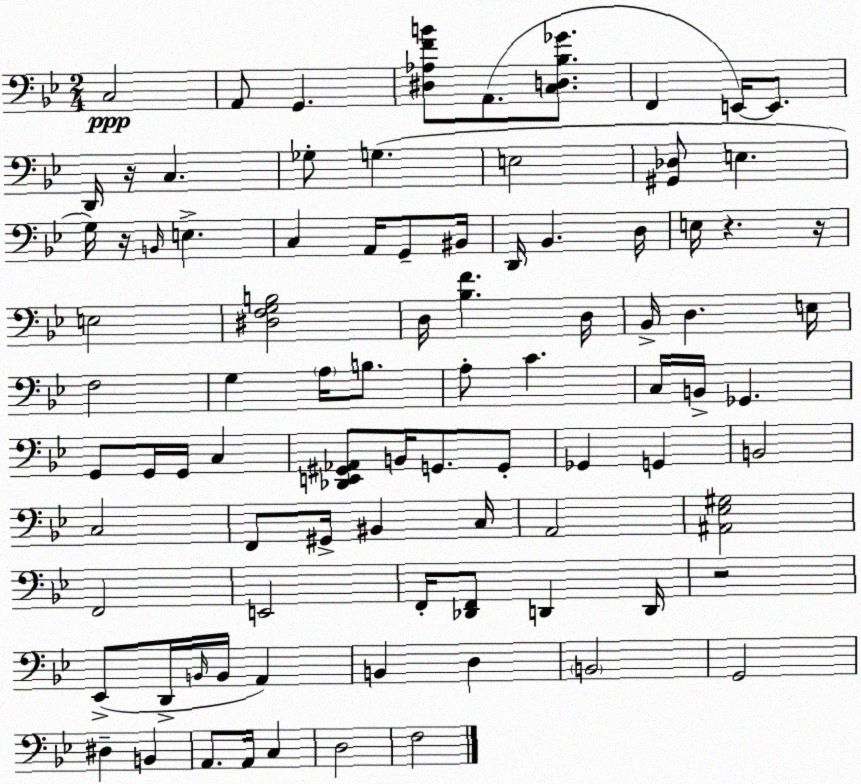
X:1
T:
M:2/4
L:1/8
K:Bb clef=bass
!ppp!C,4 | A,, G,,3 | [^D,_A,F=B] (=A,,3/2 [C,=D,_B,_G]3/2 | F,,2 =E,,/2-) =E,,3/2 |
D,,/2 z/2 C,3 | ._G, (=G,3 | =E,4 | [^G,,_D,] =E,3 |
G,/2) z/2 {=B,,/2} !accent!=E,3 | C,2 A,,/2 !tenuto!G,, ^B,,/2 | D,,/2 B,,3 D,/2 | =E,/2 z3 z/2 |
=E,4 | [^D,F,G,=B,]4 | D,/2 [B,F]3 D,/2 | !accent!B,,/2 D,3 =E,/2 |
F,4 | G,2 A,/2 =B,3/2 | .A, C3 | C,/2 !accent!=B,,/2 _G,,3 |
G,, G,,/2 G,,/2 C,2 | [_D,,=E,,^G,,_A,,] =B,,/2 =G,,3/2 .=G,, | _G,,2 =G,,2 | =B,,4 |
C,4 | F,, !accent!^G,,/2 ^B,,2 C,/2 | A,,4 | [^A,,E,^G,]4 |
F,,4 | =E,,4 | .F,,/2 [_D,,F,,] =D,,2 =D,,/2 | z4 |
(!accent!E,, !accent!D,,/2 {=B,,/2} =B,,/2 A,,2) | =B,,2 D,2 | =B,,4 | G,,4 |
!tenuto!^D,2 =B,,2 | A,,3/2 A,,/2 C,2 | D,4 | F,4 |]